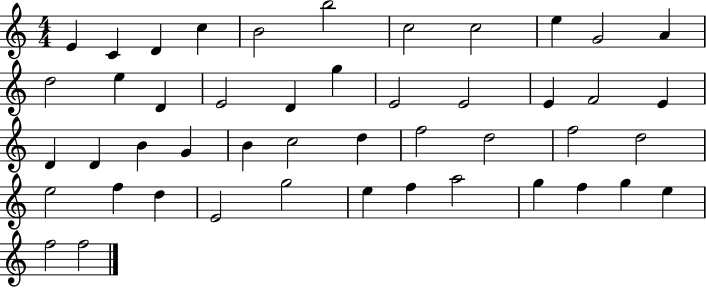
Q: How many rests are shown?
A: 0